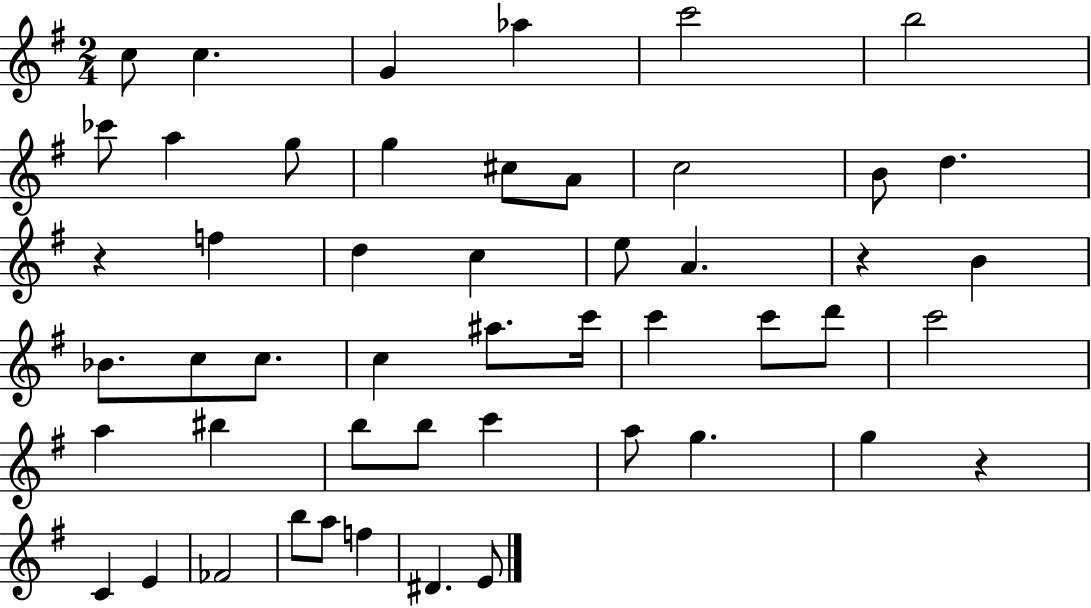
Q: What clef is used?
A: treble